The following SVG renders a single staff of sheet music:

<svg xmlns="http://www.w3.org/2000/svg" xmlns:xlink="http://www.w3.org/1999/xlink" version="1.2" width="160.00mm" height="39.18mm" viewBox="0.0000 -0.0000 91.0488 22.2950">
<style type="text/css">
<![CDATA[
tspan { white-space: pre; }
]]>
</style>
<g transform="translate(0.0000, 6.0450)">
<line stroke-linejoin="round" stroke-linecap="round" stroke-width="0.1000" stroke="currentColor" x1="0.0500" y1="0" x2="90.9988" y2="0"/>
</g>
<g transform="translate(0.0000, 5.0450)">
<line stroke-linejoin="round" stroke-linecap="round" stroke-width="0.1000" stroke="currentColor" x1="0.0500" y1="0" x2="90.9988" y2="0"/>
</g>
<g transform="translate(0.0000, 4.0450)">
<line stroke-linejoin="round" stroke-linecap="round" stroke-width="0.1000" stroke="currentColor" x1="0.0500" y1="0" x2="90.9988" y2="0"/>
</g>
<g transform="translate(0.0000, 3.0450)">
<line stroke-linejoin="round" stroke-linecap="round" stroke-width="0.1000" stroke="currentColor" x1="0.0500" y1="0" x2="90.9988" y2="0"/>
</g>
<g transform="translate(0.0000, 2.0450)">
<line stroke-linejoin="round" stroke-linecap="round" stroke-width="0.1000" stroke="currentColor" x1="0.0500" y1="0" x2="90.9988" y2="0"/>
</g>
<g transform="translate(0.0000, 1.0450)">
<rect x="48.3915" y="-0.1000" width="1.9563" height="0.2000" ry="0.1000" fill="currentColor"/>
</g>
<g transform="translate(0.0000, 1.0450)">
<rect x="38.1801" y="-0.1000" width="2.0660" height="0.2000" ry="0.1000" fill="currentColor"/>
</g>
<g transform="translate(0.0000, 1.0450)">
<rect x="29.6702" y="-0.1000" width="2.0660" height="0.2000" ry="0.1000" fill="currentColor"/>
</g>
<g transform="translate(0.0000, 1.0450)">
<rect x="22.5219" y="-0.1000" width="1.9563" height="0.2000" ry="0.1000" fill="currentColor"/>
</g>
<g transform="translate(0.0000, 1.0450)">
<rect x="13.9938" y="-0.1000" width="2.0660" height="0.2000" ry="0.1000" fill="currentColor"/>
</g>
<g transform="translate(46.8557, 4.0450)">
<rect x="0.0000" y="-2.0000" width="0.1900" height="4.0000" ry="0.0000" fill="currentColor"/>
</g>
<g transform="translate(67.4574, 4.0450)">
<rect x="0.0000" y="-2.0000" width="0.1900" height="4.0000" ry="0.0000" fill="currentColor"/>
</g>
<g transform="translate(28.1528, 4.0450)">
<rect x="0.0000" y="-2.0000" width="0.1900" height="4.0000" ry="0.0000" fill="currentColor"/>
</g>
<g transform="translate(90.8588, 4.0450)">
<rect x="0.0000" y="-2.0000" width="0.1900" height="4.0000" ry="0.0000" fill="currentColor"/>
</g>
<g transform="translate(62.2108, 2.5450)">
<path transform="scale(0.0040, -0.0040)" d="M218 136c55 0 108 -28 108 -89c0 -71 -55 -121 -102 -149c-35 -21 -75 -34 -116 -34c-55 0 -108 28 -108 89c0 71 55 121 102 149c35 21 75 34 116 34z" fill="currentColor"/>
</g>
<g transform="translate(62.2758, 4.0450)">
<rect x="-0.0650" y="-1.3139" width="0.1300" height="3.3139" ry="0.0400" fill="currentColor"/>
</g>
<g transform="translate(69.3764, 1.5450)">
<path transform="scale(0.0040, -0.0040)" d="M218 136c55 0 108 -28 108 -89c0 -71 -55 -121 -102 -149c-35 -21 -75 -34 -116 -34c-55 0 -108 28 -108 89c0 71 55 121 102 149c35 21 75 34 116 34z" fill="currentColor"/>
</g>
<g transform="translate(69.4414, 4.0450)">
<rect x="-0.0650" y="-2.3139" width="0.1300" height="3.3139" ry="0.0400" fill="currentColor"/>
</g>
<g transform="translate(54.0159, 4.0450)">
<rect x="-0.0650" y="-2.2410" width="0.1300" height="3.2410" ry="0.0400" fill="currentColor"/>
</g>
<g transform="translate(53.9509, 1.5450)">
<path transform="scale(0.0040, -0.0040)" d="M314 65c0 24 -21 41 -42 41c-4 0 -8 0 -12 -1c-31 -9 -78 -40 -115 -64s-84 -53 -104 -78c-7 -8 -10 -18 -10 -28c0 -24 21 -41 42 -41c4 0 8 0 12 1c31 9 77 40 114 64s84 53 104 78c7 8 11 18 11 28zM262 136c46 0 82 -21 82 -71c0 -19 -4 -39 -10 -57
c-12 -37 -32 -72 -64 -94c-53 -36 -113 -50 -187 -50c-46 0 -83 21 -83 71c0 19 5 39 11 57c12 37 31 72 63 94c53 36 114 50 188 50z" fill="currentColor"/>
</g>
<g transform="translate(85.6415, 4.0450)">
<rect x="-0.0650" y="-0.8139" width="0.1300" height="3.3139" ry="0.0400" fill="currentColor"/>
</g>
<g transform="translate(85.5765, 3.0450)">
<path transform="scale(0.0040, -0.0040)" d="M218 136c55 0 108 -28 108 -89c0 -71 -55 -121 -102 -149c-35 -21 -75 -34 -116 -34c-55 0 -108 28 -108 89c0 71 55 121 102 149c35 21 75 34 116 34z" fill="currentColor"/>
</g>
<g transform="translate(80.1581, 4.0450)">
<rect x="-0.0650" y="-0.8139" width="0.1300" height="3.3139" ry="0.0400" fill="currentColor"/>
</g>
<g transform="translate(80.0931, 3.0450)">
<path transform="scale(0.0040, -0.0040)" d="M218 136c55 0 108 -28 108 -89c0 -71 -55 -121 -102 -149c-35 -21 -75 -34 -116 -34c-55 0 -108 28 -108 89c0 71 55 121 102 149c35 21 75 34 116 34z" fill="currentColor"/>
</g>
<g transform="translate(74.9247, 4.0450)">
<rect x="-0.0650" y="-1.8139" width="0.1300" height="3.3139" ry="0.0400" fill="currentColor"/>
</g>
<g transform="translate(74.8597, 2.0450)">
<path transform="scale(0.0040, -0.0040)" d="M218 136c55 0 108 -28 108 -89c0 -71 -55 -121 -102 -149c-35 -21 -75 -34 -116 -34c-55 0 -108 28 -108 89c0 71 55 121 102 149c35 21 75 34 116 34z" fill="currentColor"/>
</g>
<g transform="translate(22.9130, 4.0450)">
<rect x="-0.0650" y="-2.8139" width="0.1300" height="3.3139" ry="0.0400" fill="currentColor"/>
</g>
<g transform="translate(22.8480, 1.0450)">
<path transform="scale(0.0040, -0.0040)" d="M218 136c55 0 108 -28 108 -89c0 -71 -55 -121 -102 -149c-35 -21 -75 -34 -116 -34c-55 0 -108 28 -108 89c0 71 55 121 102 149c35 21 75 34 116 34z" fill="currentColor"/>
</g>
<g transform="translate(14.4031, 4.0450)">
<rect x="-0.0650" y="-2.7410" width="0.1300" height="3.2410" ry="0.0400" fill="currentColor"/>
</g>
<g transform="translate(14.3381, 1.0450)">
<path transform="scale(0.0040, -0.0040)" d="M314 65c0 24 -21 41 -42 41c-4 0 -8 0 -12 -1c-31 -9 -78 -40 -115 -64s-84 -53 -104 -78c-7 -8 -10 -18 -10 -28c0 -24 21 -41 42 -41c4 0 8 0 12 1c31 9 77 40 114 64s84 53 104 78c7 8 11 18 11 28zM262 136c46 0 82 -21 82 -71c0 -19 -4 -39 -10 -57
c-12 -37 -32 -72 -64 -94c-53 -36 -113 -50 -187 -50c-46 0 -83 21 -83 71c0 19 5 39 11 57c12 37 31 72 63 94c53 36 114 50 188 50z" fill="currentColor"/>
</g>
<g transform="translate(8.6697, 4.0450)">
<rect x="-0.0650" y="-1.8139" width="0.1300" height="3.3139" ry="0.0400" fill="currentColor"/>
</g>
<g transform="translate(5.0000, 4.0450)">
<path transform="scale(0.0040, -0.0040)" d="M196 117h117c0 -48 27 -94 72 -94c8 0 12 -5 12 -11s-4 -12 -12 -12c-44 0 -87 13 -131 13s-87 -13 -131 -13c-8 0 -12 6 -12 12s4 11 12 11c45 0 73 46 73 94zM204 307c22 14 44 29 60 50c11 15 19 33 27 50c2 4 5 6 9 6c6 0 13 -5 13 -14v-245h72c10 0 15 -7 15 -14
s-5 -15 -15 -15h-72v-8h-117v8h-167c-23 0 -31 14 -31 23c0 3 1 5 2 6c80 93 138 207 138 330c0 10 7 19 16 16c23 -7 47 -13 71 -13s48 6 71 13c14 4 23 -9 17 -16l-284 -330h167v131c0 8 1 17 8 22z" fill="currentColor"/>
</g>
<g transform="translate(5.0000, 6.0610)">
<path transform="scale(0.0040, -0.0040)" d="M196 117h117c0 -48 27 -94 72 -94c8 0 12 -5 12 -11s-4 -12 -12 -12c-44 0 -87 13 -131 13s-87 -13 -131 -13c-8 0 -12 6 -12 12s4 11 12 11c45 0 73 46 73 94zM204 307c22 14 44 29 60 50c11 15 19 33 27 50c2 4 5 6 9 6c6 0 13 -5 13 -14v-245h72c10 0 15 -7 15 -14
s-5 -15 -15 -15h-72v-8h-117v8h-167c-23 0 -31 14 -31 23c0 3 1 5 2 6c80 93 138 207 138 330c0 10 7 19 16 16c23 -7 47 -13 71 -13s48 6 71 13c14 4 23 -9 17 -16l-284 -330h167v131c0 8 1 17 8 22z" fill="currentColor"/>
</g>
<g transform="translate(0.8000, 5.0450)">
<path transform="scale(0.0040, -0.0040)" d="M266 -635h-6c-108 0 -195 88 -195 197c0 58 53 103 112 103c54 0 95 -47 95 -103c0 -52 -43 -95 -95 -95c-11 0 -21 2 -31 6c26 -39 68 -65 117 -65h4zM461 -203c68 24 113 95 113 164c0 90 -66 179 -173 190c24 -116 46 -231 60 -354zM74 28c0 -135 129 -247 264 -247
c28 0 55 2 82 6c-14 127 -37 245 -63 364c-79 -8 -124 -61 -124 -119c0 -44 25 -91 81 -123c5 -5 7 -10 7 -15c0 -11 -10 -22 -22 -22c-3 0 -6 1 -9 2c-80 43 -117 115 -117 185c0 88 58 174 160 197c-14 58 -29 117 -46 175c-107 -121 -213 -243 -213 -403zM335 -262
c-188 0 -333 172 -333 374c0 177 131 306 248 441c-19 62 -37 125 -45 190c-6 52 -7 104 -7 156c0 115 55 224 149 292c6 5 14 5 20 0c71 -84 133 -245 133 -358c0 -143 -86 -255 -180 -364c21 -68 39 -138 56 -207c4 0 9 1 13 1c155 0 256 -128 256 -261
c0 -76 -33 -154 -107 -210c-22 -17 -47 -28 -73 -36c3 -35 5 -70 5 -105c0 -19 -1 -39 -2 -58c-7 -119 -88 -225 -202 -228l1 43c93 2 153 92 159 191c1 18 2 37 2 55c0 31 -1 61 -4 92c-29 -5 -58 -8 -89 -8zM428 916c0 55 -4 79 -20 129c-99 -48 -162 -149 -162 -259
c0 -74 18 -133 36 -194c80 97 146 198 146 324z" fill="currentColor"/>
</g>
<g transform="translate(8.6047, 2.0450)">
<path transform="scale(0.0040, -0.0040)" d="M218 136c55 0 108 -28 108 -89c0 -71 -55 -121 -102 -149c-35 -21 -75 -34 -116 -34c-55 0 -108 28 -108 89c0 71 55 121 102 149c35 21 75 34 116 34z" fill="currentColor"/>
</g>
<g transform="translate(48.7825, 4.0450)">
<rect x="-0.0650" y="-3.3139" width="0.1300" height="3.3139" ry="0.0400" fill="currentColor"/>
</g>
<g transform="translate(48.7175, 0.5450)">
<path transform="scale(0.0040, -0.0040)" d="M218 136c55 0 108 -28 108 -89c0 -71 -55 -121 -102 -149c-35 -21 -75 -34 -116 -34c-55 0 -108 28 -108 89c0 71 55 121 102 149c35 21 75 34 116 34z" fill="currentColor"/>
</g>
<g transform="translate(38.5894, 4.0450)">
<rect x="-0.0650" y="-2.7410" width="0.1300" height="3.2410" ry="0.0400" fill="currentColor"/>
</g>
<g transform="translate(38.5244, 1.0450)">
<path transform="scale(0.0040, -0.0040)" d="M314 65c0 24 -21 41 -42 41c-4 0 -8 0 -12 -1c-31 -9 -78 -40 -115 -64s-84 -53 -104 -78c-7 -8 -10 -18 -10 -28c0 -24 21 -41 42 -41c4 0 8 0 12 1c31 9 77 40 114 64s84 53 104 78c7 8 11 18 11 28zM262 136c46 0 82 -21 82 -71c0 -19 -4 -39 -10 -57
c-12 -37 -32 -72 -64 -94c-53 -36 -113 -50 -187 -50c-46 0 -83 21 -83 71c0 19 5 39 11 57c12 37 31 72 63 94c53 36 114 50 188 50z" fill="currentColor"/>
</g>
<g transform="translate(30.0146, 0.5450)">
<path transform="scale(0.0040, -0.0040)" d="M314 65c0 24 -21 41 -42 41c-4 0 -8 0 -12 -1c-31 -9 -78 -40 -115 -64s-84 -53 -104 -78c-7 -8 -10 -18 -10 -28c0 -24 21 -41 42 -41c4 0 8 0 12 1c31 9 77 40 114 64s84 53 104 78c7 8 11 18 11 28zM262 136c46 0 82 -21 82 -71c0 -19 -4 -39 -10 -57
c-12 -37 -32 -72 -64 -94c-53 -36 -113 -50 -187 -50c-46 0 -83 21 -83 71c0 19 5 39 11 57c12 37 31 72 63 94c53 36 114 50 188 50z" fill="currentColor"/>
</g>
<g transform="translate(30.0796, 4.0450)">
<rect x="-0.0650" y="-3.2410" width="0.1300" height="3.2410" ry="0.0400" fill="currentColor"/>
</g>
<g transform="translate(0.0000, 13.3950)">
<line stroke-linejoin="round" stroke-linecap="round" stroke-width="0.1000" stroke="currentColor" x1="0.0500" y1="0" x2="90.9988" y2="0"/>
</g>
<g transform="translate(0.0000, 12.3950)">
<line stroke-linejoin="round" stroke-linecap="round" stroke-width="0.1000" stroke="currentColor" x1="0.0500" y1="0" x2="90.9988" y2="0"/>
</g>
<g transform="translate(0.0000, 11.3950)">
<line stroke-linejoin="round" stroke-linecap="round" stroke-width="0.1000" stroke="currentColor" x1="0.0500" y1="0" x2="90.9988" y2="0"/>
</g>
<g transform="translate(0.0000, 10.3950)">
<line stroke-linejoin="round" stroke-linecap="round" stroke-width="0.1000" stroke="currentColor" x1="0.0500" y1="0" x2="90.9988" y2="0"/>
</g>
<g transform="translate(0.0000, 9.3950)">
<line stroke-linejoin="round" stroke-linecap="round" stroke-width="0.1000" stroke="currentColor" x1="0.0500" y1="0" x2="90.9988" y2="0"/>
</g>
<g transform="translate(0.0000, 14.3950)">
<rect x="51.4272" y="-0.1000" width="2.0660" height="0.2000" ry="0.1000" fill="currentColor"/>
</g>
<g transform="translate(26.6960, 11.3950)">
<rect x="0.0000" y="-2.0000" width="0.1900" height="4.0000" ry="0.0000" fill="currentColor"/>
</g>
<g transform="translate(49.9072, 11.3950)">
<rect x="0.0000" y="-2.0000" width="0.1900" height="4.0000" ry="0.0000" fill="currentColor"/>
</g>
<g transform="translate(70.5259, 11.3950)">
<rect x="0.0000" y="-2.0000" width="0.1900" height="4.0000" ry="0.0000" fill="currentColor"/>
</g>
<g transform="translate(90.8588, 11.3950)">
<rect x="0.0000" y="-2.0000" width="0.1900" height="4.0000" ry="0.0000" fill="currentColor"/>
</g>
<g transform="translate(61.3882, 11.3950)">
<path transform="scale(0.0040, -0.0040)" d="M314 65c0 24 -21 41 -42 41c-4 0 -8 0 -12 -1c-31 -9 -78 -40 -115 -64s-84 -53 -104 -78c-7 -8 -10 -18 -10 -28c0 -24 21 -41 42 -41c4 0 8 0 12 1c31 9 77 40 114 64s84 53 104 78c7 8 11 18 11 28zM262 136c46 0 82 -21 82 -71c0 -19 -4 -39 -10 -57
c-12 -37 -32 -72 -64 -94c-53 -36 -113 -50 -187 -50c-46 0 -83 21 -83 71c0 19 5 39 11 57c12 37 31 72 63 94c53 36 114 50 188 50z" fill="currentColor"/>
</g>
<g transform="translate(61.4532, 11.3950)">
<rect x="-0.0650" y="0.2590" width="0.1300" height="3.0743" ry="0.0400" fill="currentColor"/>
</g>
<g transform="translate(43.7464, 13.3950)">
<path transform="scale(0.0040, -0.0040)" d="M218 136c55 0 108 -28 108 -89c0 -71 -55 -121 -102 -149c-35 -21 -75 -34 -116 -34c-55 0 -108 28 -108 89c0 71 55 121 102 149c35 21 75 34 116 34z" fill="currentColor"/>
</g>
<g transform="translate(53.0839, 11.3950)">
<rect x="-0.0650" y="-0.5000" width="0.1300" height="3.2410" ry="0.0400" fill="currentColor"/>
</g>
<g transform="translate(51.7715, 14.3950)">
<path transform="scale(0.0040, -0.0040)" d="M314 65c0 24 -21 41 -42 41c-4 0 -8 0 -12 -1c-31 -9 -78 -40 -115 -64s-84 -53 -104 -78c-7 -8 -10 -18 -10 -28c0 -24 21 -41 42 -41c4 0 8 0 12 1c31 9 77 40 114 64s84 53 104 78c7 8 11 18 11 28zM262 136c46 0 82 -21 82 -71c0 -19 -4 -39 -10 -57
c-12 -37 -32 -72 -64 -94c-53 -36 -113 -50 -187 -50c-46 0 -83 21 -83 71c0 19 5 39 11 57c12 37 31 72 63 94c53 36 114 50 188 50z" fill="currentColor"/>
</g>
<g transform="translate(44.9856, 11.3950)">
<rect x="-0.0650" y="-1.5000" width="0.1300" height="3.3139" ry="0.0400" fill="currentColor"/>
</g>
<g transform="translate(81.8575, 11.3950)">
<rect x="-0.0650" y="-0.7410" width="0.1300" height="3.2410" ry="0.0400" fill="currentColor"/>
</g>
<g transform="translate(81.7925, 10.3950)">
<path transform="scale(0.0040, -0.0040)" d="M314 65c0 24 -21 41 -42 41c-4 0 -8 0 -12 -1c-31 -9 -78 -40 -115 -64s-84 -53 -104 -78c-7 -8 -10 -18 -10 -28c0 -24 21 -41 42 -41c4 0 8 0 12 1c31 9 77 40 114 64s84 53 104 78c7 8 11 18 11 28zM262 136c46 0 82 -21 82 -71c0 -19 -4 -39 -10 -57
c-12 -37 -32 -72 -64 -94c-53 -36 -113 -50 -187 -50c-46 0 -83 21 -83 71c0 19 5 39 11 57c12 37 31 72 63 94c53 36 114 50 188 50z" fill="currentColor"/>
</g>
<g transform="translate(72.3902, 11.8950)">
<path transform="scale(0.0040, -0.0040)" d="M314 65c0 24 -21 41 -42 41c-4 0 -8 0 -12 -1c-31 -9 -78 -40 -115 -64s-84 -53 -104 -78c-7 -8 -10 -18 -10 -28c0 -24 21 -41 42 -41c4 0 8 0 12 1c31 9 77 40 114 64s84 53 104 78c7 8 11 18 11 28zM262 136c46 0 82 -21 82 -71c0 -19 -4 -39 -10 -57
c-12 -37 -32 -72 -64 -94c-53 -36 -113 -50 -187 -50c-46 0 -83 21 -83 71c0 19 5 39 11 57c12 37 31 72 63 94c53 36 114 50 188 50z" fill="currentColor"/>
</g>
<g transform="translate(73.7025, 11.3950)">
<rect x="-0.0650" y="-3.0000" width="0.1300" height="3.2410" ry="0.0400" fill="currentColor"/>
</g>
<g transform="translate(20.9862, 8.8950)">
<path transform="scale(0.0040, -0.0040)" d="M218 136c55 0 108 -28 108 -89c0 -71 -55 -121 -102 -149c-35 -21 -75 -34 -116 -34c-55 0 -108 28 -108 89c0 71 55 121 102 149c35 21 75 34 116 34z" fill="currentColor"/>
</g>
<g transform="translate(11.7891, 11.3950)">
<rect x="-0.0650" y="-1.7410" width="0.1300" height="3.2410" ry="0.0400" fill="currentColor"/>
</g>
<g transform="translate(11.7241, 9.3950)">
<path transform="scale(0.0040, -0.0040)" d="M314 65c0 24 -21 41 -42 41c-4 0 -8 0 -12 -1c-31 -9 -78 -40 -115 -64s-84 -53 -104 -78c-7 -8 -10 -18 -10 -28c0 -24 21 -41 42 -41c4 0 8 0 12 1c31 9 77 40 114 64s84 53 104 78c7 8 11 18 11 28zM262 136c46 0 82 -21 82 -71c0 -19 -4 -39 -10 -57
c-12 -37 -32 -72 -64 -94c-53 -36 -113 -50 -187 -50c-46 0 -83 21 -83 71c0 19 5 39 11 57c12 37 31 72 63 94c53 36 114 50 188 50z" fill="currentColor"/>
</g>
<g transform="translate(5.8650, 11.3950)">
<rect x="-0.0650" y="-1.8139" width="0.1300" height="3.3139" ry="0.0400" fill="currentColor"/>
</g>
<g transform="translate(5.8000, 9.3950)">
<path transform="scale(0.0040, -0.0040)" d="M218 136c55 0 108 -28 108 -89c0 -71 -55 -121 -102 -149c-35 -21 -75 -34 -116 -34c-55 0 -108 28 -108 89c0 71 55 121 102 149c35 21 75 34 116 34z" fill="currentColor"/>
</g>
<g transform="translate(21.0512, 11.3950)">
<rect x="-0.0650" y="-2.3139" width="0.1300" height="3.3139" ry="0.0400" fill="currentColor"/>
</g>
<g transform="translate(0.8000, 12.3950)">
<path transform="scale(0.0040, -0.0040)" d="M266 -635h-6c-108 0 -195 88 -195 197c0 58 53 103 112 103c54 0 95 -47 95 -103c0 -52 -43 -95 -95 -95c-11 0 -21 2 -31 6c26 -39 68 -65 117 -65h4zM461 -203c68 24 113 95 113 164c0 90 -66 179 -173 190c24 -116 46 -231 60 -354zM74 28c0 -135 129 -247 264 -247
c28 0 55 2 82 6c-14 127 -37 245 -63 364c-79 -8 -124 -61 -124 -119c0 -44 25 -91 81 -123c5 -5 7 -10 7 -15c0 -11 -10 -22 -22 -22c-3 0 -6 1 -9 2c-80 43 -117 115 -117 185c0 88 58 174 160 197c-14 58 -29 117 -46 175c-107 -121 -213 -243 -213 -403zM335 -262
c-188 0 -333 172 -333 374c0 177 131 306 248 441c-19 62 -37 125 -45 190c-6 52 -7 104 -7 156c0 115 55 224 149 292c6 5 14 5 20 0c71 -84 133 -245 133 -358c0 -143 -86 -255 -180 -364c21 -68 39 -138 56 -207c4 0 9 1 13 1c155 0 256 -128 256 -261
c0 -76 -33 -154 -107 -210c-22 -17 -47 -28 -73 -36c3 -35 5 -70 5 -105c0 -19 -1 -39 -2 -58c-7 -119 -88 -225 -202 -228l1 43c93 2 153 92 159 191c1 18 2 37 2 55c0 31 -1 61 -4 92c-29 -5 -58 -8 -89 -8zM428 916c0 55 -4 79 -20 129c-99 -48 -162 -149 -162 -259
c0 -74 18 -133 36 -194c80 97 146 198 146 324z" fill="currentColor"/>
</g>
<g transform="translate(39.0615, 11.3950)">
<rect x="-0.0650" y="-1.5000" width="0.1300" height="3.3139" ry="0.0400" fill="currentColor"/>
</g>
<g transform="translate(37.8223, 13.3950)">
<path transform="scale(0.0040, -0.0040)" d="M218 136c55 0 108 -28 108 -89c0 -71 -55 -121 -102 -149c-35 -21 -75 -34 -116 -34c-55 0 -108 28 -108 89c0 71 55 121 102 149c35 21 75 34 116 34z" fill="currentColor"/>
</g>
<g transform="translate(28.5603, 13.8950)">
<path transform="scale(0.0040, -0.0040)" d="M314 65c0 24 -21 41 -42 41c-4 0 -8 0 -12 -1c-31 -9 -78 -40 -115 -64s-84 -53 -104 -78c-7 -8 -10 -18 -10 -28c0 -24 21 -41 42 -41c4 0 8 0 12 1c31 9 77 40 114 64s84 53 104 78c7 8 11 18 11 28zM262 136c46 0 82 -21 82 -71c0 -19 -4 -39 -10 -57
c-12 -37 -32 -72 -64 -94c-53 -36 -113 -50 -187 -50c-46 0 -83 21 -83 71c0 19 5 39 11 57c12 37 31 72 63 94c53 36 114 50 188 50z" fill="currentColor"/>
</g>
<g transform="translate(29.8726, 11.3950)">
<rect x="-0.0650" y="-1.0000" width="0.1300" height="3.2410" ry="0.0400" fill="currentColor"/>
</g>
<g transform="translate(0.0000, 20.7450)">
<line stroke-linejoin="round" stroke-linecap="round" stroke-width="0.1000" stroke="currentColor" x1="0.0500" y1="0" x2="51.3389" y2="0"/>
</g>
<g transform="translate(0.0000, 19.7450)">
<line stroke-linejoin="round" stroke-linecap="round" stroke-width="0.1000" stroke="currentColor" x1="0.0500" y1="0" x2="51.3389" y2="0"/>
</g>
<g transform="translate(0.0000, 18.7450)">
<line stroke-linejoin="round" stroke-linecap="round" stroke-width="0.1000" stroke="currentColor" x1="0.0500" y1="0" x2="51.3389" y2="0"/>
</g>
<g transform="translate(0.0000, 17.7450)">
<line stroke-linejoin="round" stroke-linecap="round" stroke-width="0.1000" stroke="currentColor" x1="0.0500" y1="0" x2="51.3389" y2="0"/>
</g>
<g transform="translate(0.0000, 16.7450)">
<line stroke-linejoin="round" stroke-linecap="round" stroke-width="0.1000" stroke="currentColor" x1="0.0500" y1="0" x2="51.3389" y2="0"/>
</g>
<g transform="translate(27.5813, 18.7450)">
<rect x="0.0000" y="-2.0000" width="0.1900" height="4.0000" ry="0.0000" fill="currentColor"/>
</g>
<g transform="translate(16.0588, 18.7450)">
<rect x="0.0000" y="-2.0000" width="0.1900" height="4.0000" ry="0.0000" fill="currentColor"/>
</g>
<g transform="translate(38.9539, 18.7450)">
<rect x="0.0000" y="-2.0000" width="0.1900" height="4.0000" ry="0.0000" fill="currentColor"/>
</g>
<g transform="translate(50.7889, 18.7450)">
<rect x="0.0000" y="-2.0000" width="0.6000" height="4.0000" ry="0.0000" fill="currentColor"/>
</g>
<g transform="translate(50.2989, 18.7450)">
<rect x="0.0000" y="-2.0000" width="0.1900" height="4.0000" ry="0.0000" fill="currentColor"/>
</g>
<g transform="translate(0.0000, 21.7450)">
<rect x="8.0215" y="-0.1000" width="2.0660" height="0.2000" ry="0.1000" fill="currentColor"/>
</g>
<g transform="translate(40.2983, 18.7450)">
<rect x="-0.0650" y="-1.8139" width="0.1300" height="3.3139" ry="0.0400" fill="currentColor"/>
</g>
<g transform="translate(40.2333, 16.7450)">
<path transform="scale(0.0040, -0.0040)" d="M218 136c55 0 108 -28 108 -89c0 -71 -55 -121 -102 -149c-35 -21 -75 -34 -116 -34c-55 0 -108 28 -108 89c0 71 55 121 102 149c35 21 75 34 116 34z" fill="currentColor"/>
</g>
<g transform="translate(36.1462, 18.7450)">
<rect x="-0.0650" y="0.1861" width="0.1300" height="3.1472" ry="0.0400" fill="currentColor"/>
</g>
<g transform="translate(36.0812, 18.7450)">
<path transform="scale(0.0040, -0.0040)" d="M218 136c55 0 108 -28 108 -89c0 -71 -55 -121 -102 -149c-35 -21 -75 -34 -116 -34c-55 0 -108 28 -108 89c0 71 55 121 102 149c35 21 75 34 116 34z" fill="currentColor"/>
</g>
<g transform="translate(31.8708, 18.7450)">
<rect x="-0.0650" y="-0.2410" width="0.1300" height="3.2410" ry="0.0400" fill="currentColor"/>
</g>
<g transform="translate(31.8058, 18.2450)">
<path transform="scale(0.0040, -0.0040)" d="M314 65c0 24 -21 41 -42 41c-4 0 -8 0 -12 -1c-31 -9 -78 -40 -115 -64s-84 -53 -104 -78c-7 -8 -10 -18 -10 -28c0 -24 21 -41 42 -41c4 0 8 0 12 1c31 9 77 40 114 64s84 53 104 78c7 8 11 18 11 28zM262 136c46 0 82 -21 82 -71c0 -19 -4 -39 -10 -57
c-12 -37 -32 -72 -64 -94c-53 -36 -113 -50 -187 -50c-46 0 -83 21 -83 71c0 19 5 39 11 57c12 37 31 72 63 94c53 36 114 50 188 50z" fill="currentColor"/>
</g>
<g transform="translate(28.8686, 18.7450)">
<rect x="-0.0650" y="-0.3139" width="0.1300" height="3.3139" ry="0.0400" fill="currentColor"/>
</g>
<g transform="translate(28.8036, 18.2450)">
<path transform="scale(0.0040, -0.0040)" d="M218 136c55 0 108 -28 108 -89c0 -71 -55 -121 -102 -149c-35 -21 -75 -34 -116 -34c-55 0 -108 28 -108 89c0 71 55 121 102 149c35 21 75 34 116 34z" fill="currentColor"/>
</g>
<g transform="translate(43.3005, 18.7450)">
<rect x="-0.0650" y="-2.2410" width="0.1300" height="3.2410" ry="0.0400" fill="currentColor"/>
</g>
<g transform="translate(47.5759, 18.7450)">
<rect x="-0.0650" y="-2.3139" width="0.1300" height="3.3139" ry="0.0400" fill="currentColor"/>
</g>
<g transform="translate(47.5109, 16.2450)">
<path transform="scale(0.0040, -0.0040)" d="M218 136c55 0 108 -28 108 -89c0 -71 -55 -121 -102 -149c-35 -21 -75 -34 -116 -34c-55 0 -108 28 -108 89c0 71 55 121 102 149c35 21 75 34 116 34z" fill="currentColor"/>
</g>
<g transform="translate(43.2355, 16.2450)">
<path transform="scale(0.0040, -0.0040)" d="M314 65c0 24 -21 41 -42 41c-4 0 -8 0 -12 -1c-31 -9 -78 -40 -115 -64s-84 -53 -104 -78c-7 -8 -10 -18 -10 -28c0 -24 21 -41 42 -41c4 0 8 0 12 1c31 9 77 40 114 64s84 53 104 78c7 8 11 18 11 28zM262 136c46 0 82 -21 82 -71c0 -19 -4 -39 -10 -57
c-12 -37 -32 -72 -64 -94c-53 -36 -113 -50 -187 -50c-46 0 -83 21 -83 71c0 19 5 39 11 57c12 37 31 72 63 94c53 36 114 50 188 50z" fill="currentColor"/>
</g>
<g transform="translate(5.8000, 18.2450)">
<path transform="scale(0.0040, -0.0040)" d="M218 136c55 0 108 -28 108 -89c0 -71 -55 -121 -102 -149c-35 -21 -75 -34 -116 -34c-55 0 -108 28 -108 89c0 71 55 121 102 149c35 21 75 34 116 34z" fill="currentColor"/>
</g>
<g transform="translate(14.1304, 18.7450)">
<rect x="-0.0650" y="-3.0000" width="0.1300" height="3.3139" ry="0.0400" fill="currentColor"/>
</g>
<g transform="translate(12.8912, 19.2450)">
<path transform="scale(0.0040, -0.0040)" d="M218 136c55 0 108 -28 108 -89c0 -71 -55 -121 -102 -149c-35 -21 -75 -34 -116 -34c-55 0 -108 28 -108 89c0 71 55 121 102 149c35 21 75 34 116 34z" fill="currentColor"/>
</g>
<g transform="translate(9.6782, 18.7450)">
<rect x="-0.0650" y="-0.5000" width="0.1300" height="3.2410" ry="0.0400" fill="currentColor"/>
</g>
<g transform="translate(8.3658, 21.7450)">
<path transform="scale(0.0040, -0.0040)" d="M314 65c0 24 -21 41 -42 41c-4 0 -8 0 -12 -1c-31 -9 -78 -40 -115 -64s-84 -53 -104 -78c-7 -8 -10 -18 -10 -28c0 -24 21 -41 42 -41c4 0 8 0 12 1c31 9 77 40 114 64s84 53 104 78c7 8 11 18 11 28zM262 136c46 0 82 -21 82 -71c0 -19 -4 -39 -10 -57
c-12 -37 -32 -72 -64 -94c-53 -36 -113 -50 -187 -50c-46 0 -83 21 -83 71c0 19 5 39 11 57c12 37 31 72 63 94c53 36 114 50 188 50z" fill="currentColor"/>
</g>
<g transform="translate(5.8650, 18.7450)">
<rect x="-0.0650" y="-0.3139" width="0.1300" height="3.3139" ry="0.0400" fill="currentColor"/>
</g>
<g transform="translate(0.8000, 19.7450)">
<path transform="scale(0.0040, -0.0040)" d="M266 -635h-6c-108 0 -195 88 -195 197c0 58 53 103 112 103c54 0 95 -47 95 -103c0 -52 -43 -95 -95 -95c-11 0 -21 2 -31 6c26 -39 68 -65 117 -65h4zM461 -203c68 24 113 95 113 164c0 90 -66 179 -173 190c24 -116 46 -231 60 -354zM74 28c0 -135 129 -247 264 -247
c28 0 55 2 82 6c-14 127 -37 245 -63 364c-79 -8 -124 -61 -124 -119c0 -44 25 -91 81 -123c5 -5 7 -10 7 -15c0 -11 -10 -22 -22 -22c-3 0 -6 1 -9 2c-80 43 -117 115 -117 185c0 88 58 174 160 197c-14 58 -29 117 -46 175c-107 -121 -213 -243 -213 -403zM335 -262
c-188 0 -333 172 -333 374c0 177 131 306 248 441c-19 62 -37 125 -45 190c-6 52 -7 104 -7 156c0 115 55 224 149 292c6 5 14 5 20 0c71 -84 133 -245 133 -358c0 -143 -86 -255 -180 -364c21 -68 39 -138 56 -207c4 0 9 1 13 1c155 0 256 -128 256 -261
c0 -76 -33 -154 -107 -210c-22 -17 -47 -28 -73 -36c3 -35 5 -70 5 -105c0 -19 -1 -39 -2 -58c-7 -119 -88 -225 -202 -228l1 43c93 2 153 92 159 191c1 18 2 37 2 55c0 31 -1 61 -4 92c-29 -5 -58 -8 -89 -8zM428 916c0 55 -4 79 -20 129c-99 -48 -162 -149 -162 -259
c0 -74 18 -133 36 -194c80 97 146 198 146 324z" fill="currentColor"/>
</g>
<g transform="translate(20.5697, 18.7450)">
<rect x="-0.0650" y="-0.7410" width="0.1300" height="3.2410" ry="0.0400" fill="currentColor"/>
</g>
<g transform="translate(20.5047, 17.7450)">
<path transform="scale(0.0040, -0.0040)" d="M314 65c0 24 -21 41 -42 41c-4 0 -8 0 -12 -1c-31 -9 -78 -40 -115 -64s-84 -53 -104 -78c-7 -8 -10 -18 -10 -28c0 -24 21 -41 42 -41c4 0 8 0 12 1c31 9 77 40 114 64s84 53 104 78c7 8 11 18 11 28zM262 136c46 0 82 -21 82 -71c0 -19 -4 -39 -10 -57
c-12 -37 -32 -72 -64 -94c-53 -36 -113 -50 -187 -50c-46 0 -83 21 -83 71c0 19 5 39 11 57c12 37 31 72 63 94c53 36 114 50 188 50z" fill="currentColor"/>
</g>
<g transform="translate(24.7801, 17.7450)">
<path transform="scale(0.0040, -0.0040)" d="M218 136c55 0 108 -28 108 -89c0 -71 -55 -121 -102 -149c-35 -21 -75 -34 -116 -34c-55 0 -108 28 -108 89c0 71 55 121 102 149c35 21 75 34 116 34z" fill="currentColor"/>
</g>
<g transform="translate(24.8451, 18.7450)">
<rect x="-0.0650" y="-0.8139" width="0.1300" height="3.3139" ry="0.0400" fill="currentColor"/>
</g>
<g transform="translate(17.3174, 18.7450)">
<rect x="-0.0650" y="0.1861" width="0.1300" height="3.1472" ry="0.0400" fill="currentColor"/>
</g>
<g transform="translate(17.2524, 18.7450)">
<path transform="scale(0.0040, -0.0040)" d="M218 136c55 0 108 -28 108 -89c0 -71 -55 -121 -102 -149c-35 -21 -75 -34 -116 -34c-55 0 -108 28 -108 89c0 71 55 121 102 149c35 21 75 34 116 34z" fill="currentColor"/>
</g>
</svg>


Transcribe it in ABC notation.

X:1
T:
M:4/4
L:1/8
K:C
f2 a4 a2 | b4 a4 | b2 g4 e2 | g2 f2 d2 d2 |
f2 f4 g2 | D4 E2 E2 | C4 B4 | A4 d4 |
c2 C4 A2 | B2 d4 d2 | c2 c4 B2 | f2 g4 g2 |]